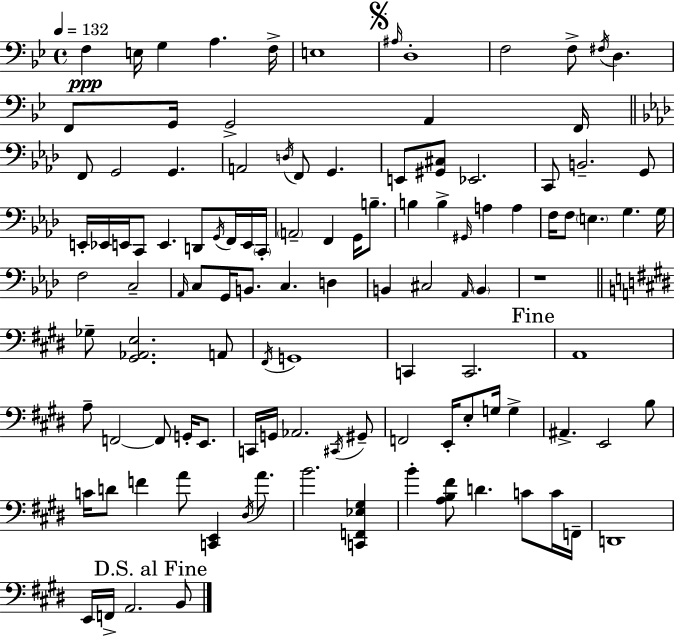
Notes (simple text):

F3/q E3/s G3/q A3/q. F3/s E3/w {A#3/s} D3/w F3/h F3/e {F#3/s} D3/q. F2/e G2/s G2/h A2/q F2/s F2/e G2/h G2/q. A2/h {D3/s} F2/e G2/q. E2/e [G#2,C#3]/e Eb2/h. C2/e B2/h. G2/e E2/s Eb2/s E2/s C2/e E2/q. D2/e {G2/s} F2/s E2/s C2/s A2/h F2/q G2/s B3/e. B3/q B3/q {G#2/s} A3/q A3/q F3/s F3/e E3/q. G3/q. G3/s F3/h C3/h {Ab2/s} C3/e G2/s B2/e. C3/q. D3/q B2/q C#3/h {Ab2/s} B2/q R/w Gb3/e [G#2,Ab2,E3]/h. A2/e {F#2/s} G2/w C2/q C2/h. A2/w A3/e F2/h F2/e G2/s E2/e. C2/s G2/s Ab2/h. {C#2/s} G#2/e F2/h E2/s E3/e G3/s G3/q A#2/q. E2/h B3/e C4/s D4/e F4/q A4/e [C2,E2]/q {D#3/s} A4/e. B4/h. [C2,F2,Eb3,G#3]/q B4/q [A3,B3,F#4]/e D4/q. C4/e C4/s F2/s D2/w E2/s F2/s A2/h. B2/e